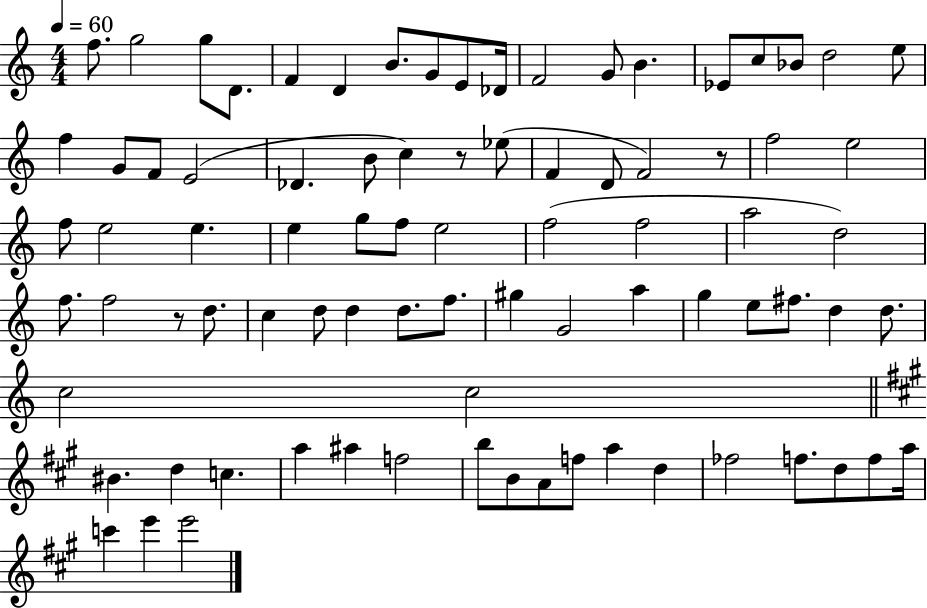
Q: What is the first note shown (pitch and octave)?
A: F5